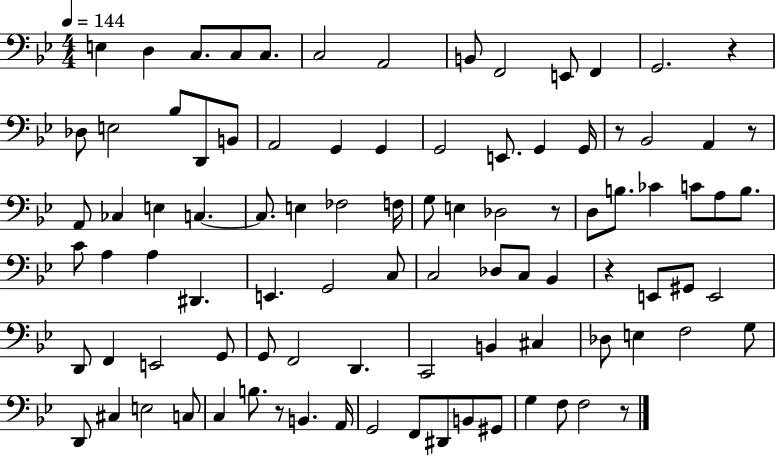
E3/q D3/q C3/e. C3/e C3/e. C3/h A2/h B2/e F2/h E2/e F2/q G2/h. R/q Db3/e E3/h Bb3/e D2/e B2/e A2/h G2/q G2/q G2/h E2/e. G2/q G2/s R/e Bb2/h A2/q R/e A2/e Cb3/q E3/q C3/q. C3/e. E3/q Fb3/h F3/s G3/e E3/q Db3/h R/e D3/e B3/e. Cb4/q C4/e A3/e B3/e. C4/e A3/q A3/q D#2/q. E2/q. G2/h C3/e C3/h Db3/e C3/e Bb2/q R/q E2/e G#2/e E2/h D2/e F2/q E2/h G2/e G2/e F2/h D2/q. C2/h B2/q C#3/q Db3/e E3/q F3/h G3/e D2/e C#3/q E3/h C3/e C3/q B3/e. R/e B2/q. A2/s G2/h F2/e D#2/e B2/e G#2/e G3/q F3/e F3/h R/e